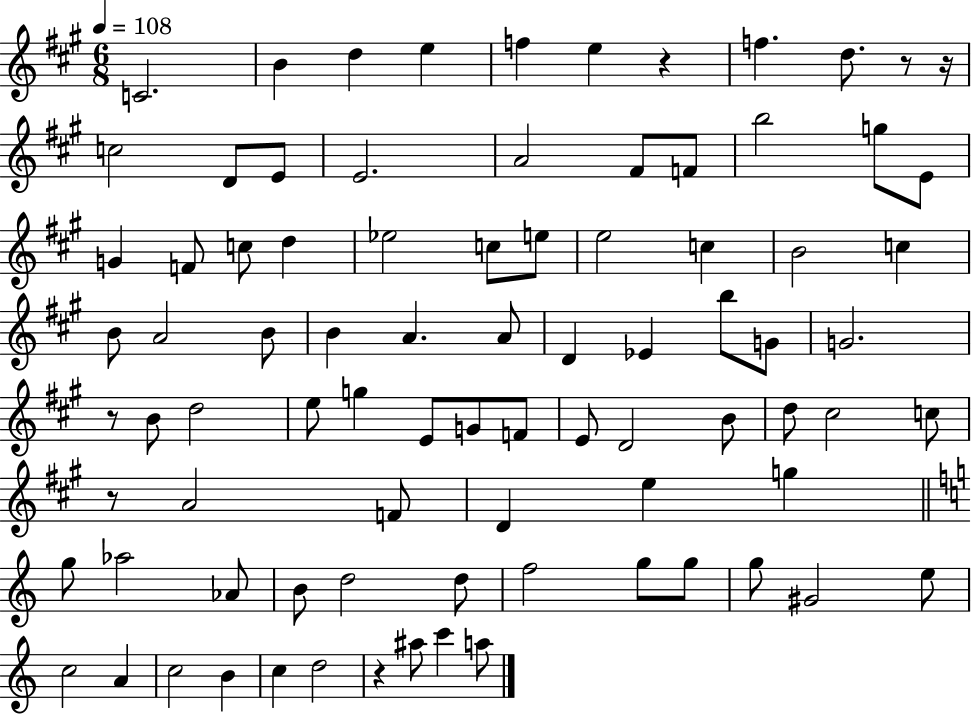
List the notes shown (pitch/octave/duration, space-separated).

C4/h. B4/q D5/q E5/q F5/q E5/q R/q F5/q. D5/e. R/e R/s C5/h D4/e E4/e E4/h. A4/h F#4/e F4/e B5/h G5/e E4/e G4/q F4/e C5/e D5/q Eb5/h C5/e E5/e E5/h C5/q B4/h C5/q B4/e A4/h B4/e B4/q A4/q. A4/e D4/q Eb4/q B5/e G4/e G4/h. R/e B4/e D5/h E5/e G5/q E4/e G4/e F4/e E4/e D4/h B4/e D5/e C#5/h C5/e R/e A4/h F4/e D4/q E5/q G5/q G5/e Ab5/h Ab4/e B4/e D5/h D5/e F5/h G5/e G5/e G5/e G#4/h E5/e C5/h A4/q C5/h B4/q C5/q D5/h R/q A#5/e C6/q A5/e